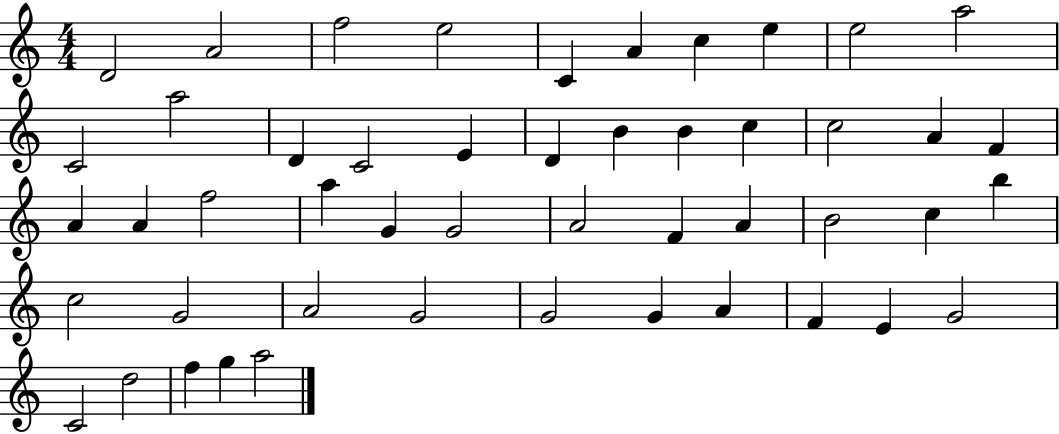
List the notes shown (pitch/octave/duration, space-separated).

D4/h A4/h F5/h E5/h C4/q A4/q C5/q E5/q E5/h A5/h C4/h A5/h D4/q C4/h E4/q D4/q B4/q B4/q C5/q C5/h A4/q F4/q A4/q A4/q F5/h A5/q G4/q G4/h A4/h F4/q A4/q B4/h C5/q B5/q C5/h G4/h A4/h G4/h G4/h G4/q A4/q F4/q E4/q G4/h C4/h D5/h F5/q G5/q A5/h